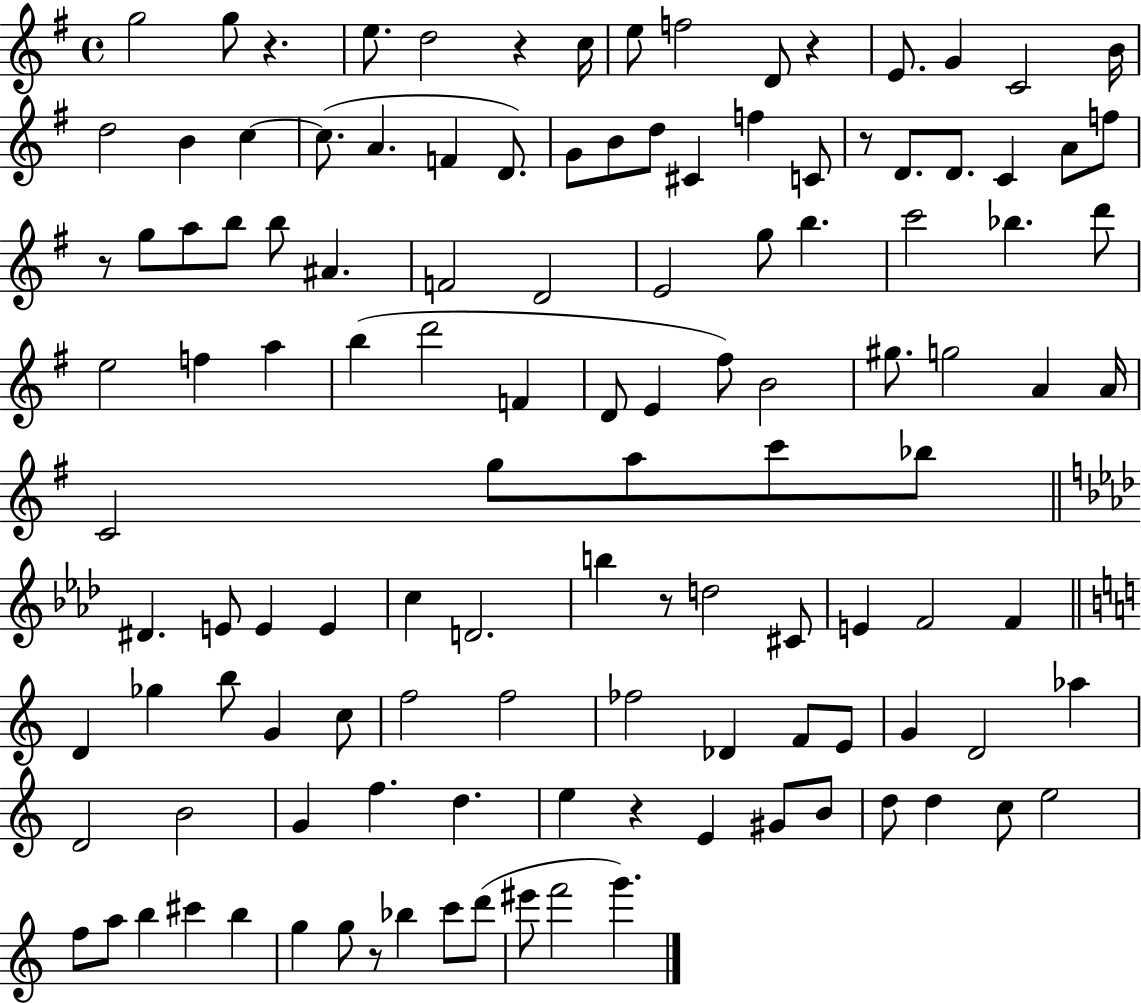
G5/h G5/e R/q. E5/e. D5/h R/q C5/s E5/e F5/h D4/e R/q E4/e. G4/q C4/h B4/s D5/h B4/q C5/q C5/e. A4/q. F4/q D4/e. G4/e B4/e D5/e C#4/q F5/q C4/e R/e D4/e. D4/e. C4/q A4/e F5/e R/e G5/e A5/e B5/e B5/e A#4/q. F4/h D4/h E4/h G5/e B5/q. C6/h Bb5/q. D6/e E5/h F5/q A5/q B5/q D6/h F4/q D4/e E4/q F#5/e B4/h G#5/e. G5/h A4/q A4/s C4/h G5/e A5/e C6/e Bb5/e D#4/q. E4/e E4/q E4/q C5/q D4/h. B5/q R/e D5/h C#4/e E4/q F4/h F4/q D4/q Gb5/q B5/e G4/q C5/e F5/h F5/h Fb5/h Db4/q F4/e E4/e G4/q D4/h Ab5/q D4/h B4/h G4/q F5/q. D5/q. E5/q R/q E4/q G#4/e B4/e D5/e D5/q C5/e E5/h F5/e A5/e B5/q C#6/q B5/q G5/q G5/e R/e Bb5/q C6/e D6/e E#6/e F6/h G6/q.